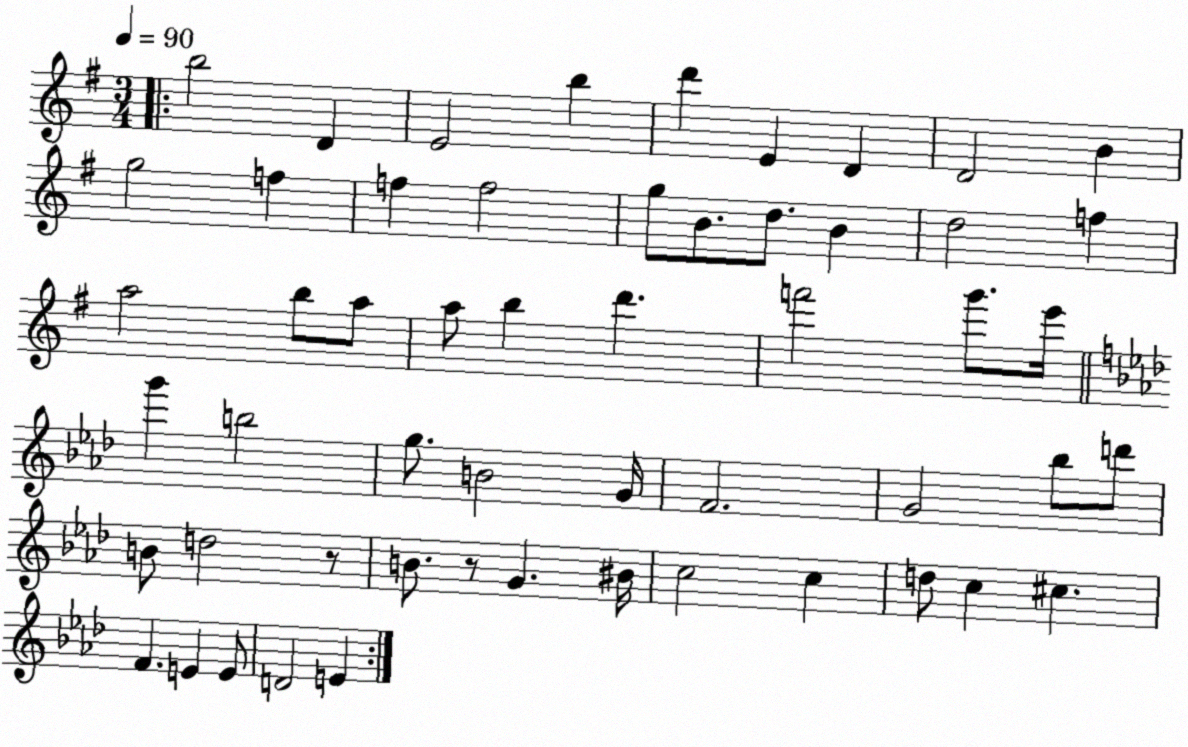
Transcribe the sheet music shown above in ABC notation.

X:1
T:
M:3/4
L:1/8
Q:1/4=90
K:G
|: b4 D2 | E4 b2 | d'2 E2 D2 | D4 B2 |
g4 =f2 | =f2 =f4 | g B3/2 d3/2 B2 | d4 =f2 |
a4 b a | a b2 d'3 | =f'4 g'3/2 e'/2 ||
K:Fm
g'2 =b4 | g3/2 =B4 G/2 | F6 | G4 b =d' |
=B =d4 z | =B3/2 z G3 ^B/2 | c4 c2 | =d c2 ^c3 |
F3 =E2 =E | =D4 =E2 :|